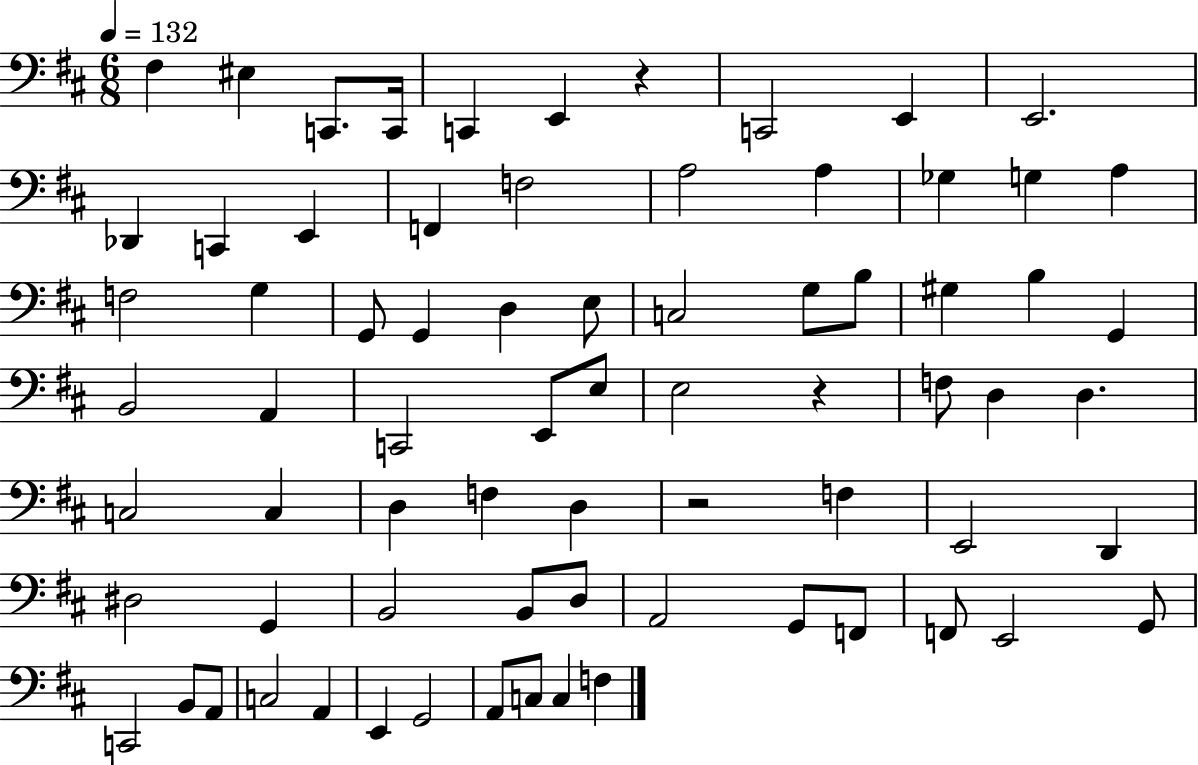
{
  \clef bass
  \numericTimeSignature
  \time 6/8
  \key d \major
  \tempo 4 = 132
  fis4 eis4 c,8. c,16 | c,4 e,4 r4 | c,2 e,4 | e,2. | \break des,4 c,4 e,4 | f,4 f2 | a2 a4 | ges4 g4 a4 | \break f2 g4 | g,8 g,4 d4 e8 | c2 g8 b8 | gis4 b4 g,4 | \break b,2 a,4 | c,2 e,8 e8 | e2 r4 | f8 d4 d4. | \break c2 c4 | d4 f4 d4 | r2 f4 | e,2 d,4 | \break dis2 g,4 | b,2 b,8 d8 | a,2 g,8 f,8 | f,8 e,2 g,8 | \break c,2 b,8 a,8 | c2 a,4 | e,4 g,2 | a,8 c8 c4 f4 | \break \bar "|."
}